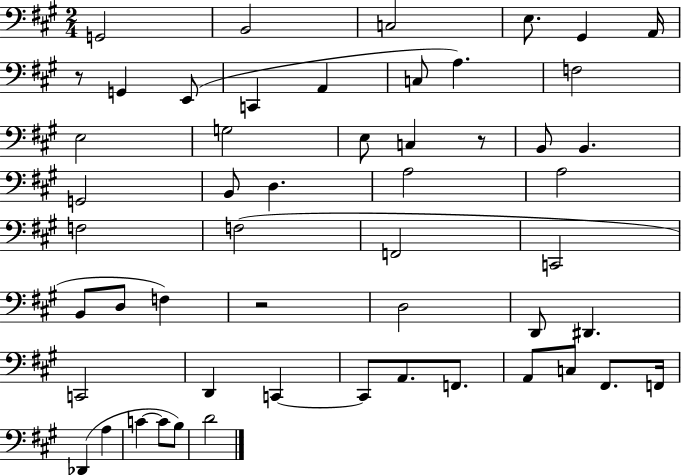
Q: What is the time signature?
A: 2/4